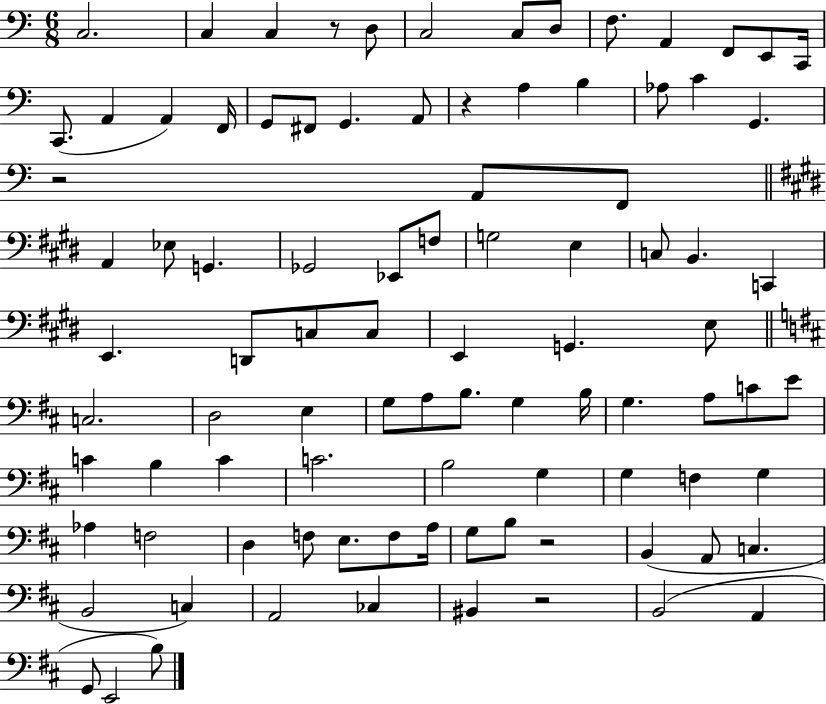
C3/h. C3/q C3/q R/e D3/e C3/h C3/e D3/e F3/e. A2/q F2/e E2/e C2/s C2/e. A2/q A2/q F2/s G2/e F#2/e G2/q. A2/e R/q A3/q B3/q Ab3/e C4/q G2/q. R/h A2/e F2/e A2/q Eb3/e G2/q. Gb2/h Eb2/e F3/e G3/h E3/q C3/e B2/q. C2/q E2/q. D2/e C3/e C3/e E2/q G2/q. E3/e C3/h. D3/h E3/q G3/e A3/e B3/e. G3/q B3/s G3/q. A3/e C4/e E4/e C4/q B3/q C4/q C4/h. B3/h G3/q G3/q F3/q G3/q Ab3/q F3/h D3/q F3/e E3/e. F3/e A3/s G3/e B3/e R/h B2/q A2/e C3/q. B2/h C3/q A2/h Cb3/q B#2/q R/h B2/h A2/q G2/e E2/h B3/e